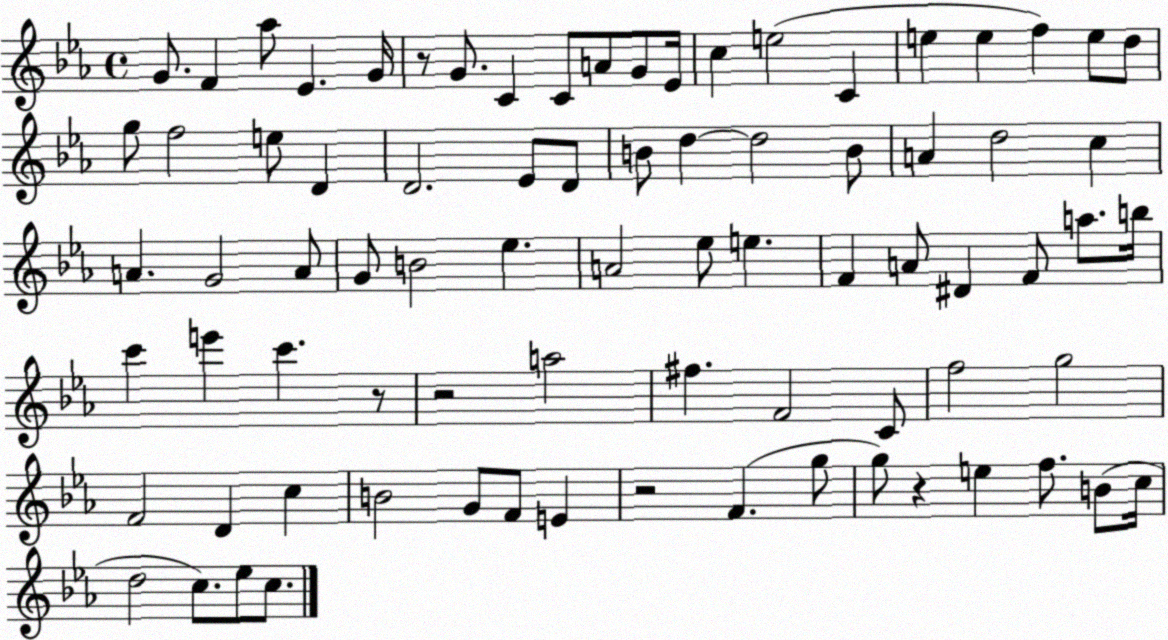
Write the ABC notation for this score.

X:1
T:
M:C
L:1/8
K:Eb
G3/2 F2 a E3 G/2 | z G3/2 C2 C =A G E/2 | c2 (=e4 C2 | =e2 =e2 f2) =e d |
g f4 =e D2 | D6 E D | =B d2- d4 =B | =A2 d4 c2 |
=A3 G4 =A | G =B4 e3 | =A4 e =e3 | F2 =A ^D2 F =a3/2 =b/2 |
c'2 =e'2 c'3 z | z4 =a4 | ^f3 =F4 C | f4 g4 |
F4 D2 c2 | =B4 G F =E2 | z4 (F3 g | g) z2 =e2 f3/2 (=B c/2 |
d4 c3/2) e c3/2 |]